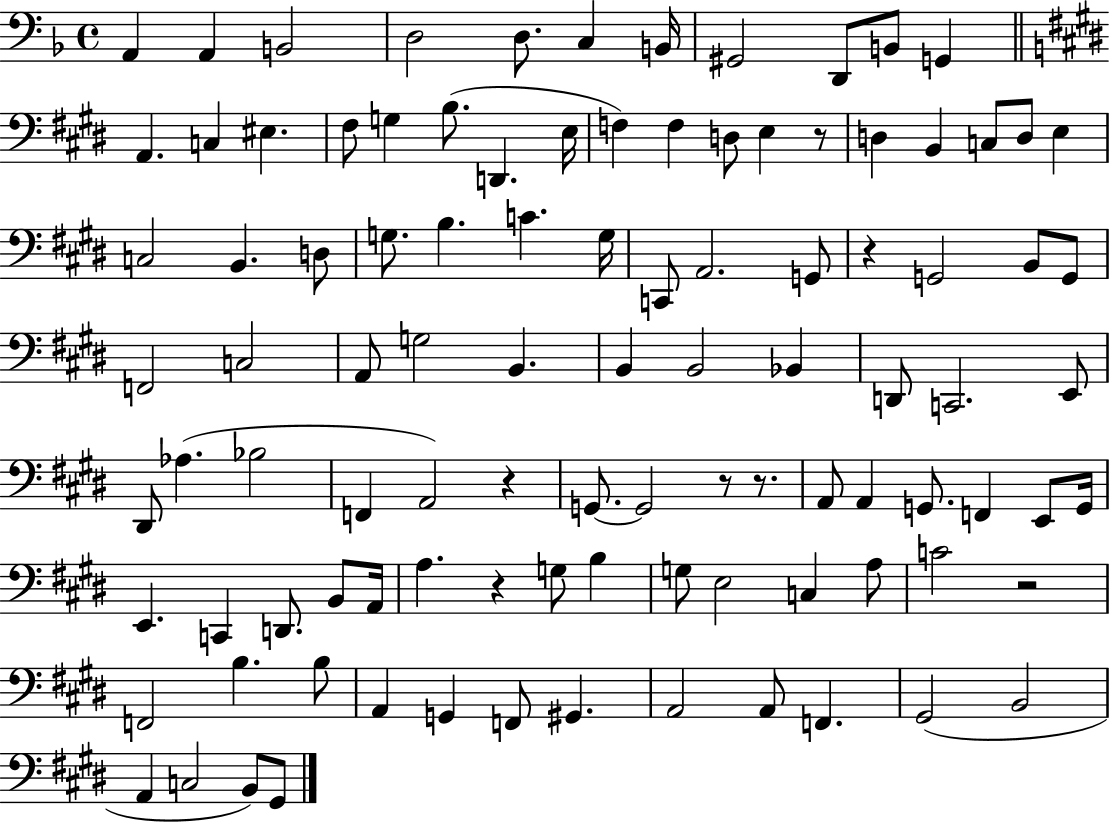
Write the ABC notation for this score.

X:1
T:
M:C
L:1/8
K:F clef=bass
A,,2 A,,2 =B,,4 | D,4 D,3/2 C,2 =B,,/2 | ^G,,4 D,, =B,, =G,,2 ||
K:E clef=bass
A,,3 =C,2 ^E,3 | F, =G,2 (B,3/2 =D,,3 E,/2 | =F,2) =F,2 =D, E,2 z | =D,2 B,,2 =C, =D, E,2 |
=C,4 B,,3 =D, | =G,3/2 B,3 =C3 =G,/2 | =C,, A,,6 =G,, | z2 =G,,4 B,, =G,, |
=F,,4 =C,4 | A,, =G,4 B,,3 | B,,2 B,,4 _B,,2 | =D,, =C,,6 E,, |
D,, (_A,3 _B,4 | =F,,2 A,,4) z2 | =G,,3/2- =G,,4 z z3/2 | A,, A,,2 =G,,3/2 =F,,2 E,, =G,,/2 |
E,,3 =C,,2 =D,,3/2 B,, A,,/2 | A,3 z2 =G, B,2 | =G, E,4 =C,2 A, | =C4 z4 |
=F,,4 B,3 B, | A,,2 =G,,2 =F,, ^G,,3 | A,,4 A,, =F,,3 | (G,,4 B,,4 |
A,,2 =C,4 B,,) G,, |]